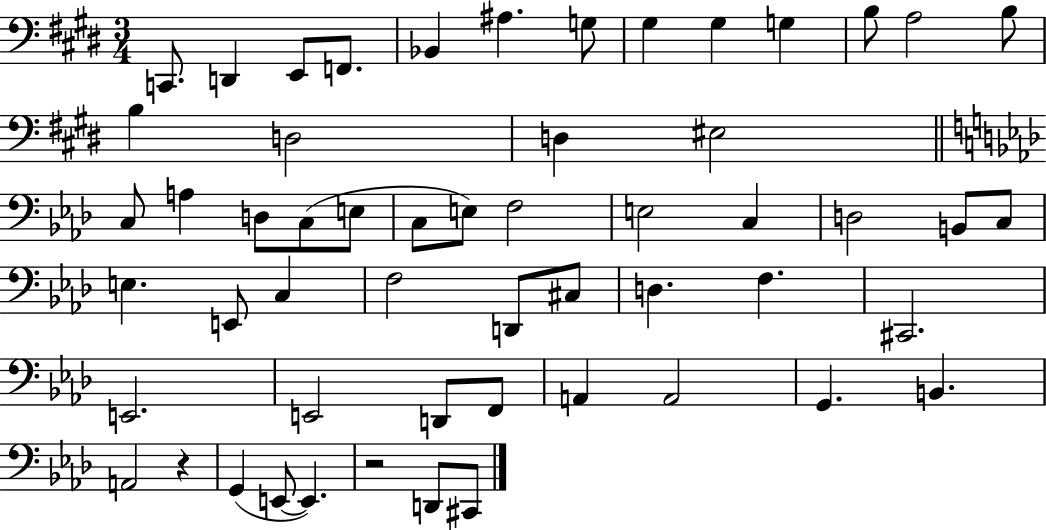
C2/e. D2/q E2/e F2/e. Bb2/q A#3/q. G3/e G#3/q G#3/q G3/q B3/e A3/h B3/e B3/q D3/h D3/q E#3/h C3/e A3/q D3/e C3/e E3/e C3/e E3/e F3/h E3/h C3/q D3/h B2/e C3/e E3/q. E2/e C3/q F3/h D2/e C#3/e D3/q. F3/q. C#2/h. E2/h. E2/h D2/e F2/e A2/q A2/h G2/q. B2/q. A2/h R/q G2/q E2/e E2/q. R/h D2/e C#2/e